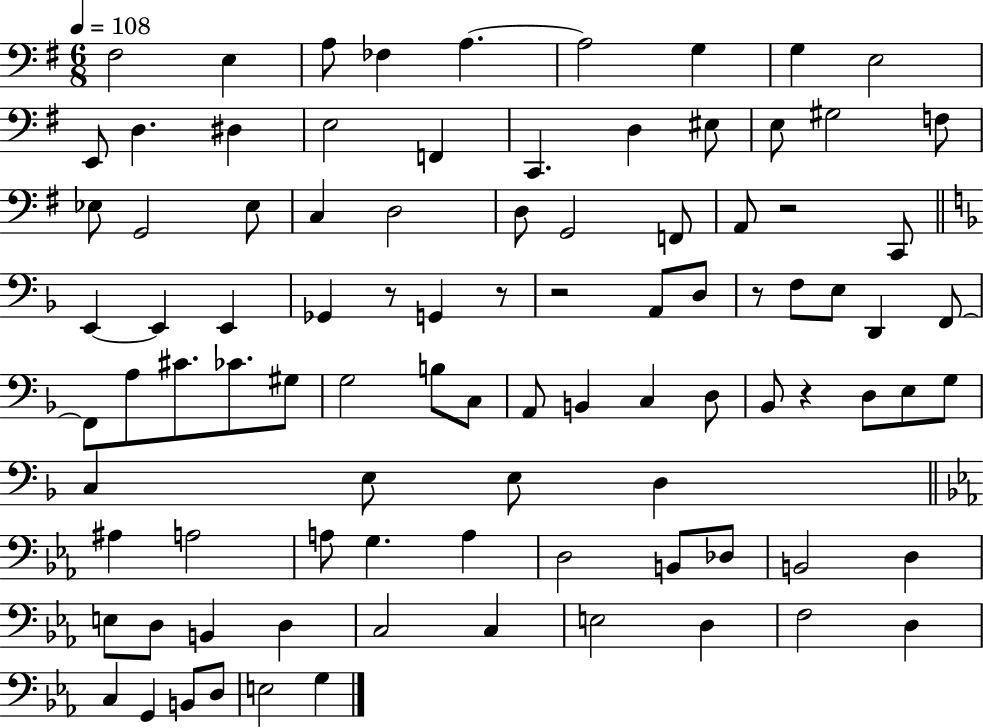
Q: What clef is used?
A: bass